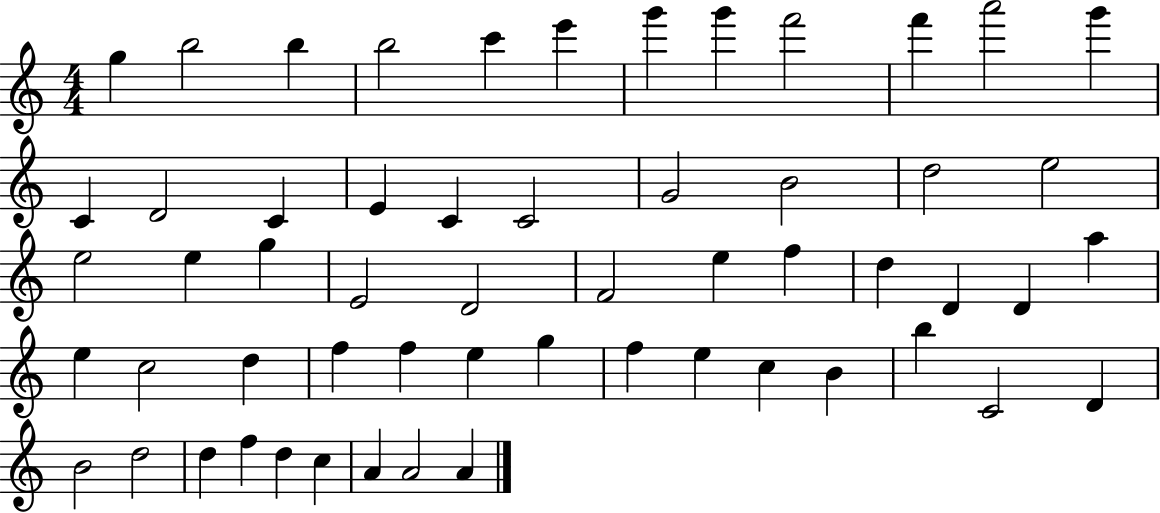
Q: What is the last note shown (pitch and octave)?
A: A4